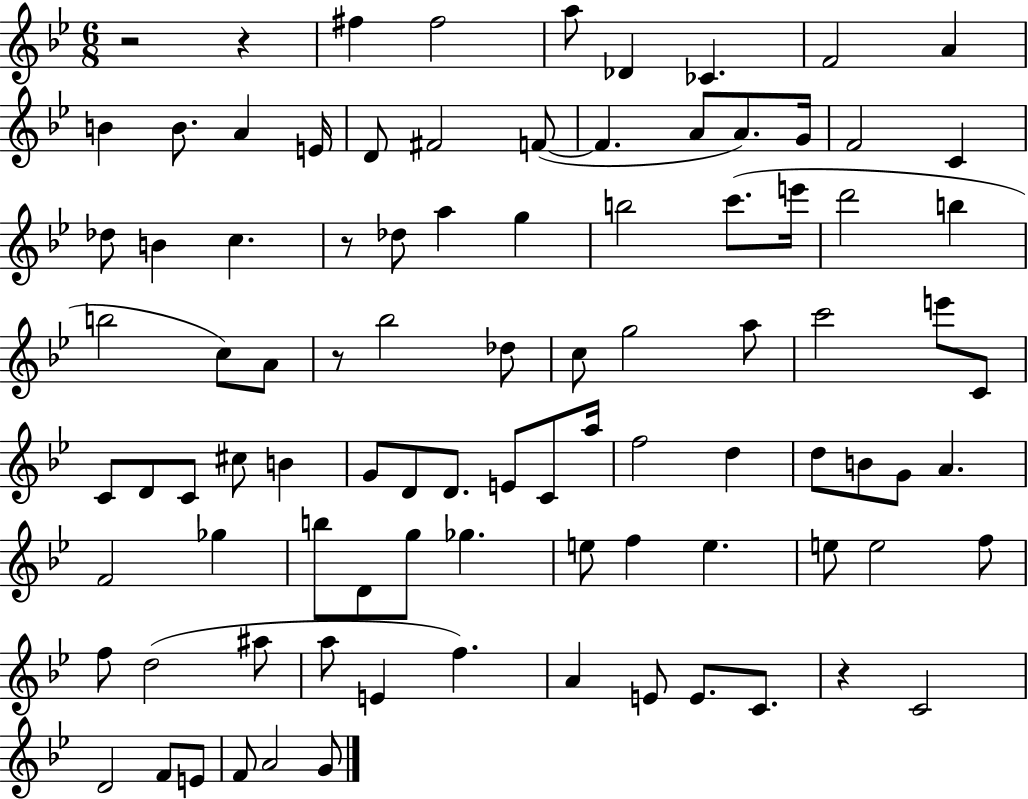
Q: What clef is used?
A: treble